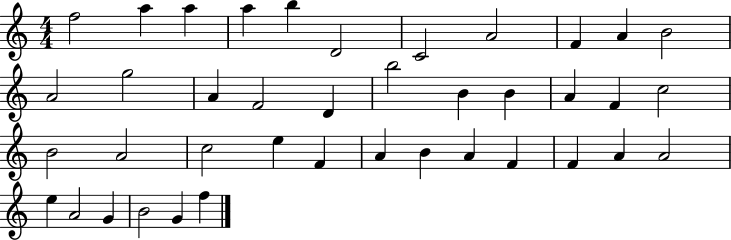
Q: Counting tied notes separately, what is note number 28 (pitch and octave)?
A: A4